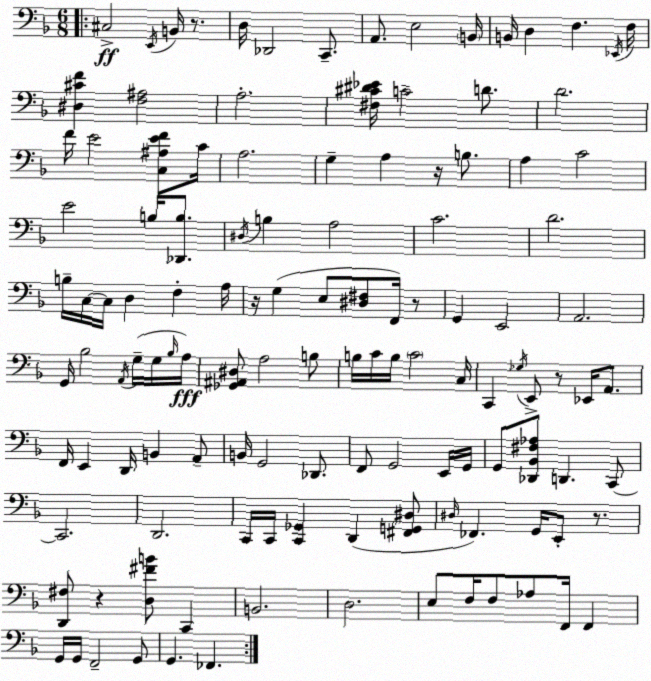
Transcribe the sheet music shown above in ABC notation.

X:1
T:
M:6/8
L:1/8
K:F clef=bass
|: !ff!!accent!^C,4 {/E,,/2} =B,,/2 z3/2 | D,/2 _D,,4 !tenuto!C,,3/2 | A,,3/2 E,4 =B,,/2 | =B,,/2 D,2 F,3 {/_E,,/2} F,/2 |
[^D,^CF]2 [F,^A,]4 | .A,6 | [^F,^C^D_E]/2 !tenuto!=C4 =D3/2 | D6 |
F/2 E4 [C,^A,EF] C/2 | A,6 | !tenuto!G,2 A,2 z/2 =B,3/2 | A,2 C4 |
E4 =B,/2 [_D,,=B,]3/2 | {/^D,/2} =B,2 A,4 | C6 | D6 |
!tenuto!=B,/2 C,/2- C,/2 D,2 .F,2 A,/2 | z/2 (G,2 E, [^D,^F,] =F,,/2) z | G,,2 E,,4 | A,,6 |
G,,/2 B,4 {/A,,/2} (!tenuto!G,/2 G,/2 {B,/2} !fff!A,/2) | [_G,,^A,,^D,] =A,4 =B, | =B,/2 C/2 =B,/2 C4 C,/2 | C,,2 {/_G,/2} !accent!E,, z _E,,/2 A,,3/2 |
F,,/2 E,,2 D,,/2 =B,,2 !tenuto!A,, | =B,,/2 G,,4 _D,,3/2 | F,, G,,4 E,,/2 G,,/2 | G,, [_D,,B,,^F,_A,] =D,,3 C,,- |
C,,6 | D,,6 | C,,/2 C,,/2 [C,,_G,,]2 (D,,2 [^F,,=G,,^D,] | {^D,/2} _F,,3) G,,/2 .E,, z3/2 |
[D,,^F,] z2 [D,^F=B] C,,2 | =B,,6 | D,6 | E, F,/2 F, _A, F,,/2 F,,2 |
G,,/2 G,,/2 !tenuto!F,,4 G,, | G,,3 _F,,3 :|